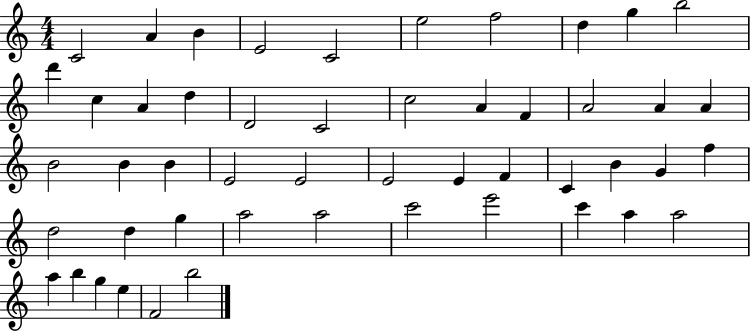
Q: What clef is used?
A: treble